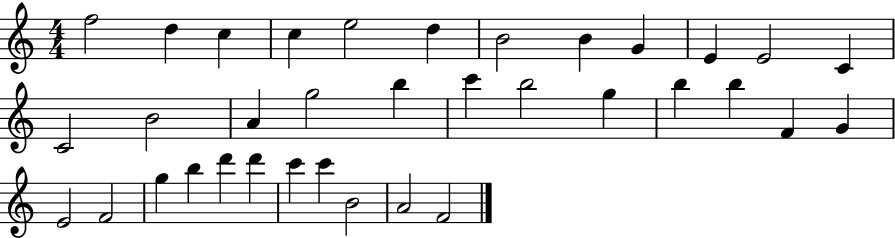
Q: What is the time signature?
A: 4/4